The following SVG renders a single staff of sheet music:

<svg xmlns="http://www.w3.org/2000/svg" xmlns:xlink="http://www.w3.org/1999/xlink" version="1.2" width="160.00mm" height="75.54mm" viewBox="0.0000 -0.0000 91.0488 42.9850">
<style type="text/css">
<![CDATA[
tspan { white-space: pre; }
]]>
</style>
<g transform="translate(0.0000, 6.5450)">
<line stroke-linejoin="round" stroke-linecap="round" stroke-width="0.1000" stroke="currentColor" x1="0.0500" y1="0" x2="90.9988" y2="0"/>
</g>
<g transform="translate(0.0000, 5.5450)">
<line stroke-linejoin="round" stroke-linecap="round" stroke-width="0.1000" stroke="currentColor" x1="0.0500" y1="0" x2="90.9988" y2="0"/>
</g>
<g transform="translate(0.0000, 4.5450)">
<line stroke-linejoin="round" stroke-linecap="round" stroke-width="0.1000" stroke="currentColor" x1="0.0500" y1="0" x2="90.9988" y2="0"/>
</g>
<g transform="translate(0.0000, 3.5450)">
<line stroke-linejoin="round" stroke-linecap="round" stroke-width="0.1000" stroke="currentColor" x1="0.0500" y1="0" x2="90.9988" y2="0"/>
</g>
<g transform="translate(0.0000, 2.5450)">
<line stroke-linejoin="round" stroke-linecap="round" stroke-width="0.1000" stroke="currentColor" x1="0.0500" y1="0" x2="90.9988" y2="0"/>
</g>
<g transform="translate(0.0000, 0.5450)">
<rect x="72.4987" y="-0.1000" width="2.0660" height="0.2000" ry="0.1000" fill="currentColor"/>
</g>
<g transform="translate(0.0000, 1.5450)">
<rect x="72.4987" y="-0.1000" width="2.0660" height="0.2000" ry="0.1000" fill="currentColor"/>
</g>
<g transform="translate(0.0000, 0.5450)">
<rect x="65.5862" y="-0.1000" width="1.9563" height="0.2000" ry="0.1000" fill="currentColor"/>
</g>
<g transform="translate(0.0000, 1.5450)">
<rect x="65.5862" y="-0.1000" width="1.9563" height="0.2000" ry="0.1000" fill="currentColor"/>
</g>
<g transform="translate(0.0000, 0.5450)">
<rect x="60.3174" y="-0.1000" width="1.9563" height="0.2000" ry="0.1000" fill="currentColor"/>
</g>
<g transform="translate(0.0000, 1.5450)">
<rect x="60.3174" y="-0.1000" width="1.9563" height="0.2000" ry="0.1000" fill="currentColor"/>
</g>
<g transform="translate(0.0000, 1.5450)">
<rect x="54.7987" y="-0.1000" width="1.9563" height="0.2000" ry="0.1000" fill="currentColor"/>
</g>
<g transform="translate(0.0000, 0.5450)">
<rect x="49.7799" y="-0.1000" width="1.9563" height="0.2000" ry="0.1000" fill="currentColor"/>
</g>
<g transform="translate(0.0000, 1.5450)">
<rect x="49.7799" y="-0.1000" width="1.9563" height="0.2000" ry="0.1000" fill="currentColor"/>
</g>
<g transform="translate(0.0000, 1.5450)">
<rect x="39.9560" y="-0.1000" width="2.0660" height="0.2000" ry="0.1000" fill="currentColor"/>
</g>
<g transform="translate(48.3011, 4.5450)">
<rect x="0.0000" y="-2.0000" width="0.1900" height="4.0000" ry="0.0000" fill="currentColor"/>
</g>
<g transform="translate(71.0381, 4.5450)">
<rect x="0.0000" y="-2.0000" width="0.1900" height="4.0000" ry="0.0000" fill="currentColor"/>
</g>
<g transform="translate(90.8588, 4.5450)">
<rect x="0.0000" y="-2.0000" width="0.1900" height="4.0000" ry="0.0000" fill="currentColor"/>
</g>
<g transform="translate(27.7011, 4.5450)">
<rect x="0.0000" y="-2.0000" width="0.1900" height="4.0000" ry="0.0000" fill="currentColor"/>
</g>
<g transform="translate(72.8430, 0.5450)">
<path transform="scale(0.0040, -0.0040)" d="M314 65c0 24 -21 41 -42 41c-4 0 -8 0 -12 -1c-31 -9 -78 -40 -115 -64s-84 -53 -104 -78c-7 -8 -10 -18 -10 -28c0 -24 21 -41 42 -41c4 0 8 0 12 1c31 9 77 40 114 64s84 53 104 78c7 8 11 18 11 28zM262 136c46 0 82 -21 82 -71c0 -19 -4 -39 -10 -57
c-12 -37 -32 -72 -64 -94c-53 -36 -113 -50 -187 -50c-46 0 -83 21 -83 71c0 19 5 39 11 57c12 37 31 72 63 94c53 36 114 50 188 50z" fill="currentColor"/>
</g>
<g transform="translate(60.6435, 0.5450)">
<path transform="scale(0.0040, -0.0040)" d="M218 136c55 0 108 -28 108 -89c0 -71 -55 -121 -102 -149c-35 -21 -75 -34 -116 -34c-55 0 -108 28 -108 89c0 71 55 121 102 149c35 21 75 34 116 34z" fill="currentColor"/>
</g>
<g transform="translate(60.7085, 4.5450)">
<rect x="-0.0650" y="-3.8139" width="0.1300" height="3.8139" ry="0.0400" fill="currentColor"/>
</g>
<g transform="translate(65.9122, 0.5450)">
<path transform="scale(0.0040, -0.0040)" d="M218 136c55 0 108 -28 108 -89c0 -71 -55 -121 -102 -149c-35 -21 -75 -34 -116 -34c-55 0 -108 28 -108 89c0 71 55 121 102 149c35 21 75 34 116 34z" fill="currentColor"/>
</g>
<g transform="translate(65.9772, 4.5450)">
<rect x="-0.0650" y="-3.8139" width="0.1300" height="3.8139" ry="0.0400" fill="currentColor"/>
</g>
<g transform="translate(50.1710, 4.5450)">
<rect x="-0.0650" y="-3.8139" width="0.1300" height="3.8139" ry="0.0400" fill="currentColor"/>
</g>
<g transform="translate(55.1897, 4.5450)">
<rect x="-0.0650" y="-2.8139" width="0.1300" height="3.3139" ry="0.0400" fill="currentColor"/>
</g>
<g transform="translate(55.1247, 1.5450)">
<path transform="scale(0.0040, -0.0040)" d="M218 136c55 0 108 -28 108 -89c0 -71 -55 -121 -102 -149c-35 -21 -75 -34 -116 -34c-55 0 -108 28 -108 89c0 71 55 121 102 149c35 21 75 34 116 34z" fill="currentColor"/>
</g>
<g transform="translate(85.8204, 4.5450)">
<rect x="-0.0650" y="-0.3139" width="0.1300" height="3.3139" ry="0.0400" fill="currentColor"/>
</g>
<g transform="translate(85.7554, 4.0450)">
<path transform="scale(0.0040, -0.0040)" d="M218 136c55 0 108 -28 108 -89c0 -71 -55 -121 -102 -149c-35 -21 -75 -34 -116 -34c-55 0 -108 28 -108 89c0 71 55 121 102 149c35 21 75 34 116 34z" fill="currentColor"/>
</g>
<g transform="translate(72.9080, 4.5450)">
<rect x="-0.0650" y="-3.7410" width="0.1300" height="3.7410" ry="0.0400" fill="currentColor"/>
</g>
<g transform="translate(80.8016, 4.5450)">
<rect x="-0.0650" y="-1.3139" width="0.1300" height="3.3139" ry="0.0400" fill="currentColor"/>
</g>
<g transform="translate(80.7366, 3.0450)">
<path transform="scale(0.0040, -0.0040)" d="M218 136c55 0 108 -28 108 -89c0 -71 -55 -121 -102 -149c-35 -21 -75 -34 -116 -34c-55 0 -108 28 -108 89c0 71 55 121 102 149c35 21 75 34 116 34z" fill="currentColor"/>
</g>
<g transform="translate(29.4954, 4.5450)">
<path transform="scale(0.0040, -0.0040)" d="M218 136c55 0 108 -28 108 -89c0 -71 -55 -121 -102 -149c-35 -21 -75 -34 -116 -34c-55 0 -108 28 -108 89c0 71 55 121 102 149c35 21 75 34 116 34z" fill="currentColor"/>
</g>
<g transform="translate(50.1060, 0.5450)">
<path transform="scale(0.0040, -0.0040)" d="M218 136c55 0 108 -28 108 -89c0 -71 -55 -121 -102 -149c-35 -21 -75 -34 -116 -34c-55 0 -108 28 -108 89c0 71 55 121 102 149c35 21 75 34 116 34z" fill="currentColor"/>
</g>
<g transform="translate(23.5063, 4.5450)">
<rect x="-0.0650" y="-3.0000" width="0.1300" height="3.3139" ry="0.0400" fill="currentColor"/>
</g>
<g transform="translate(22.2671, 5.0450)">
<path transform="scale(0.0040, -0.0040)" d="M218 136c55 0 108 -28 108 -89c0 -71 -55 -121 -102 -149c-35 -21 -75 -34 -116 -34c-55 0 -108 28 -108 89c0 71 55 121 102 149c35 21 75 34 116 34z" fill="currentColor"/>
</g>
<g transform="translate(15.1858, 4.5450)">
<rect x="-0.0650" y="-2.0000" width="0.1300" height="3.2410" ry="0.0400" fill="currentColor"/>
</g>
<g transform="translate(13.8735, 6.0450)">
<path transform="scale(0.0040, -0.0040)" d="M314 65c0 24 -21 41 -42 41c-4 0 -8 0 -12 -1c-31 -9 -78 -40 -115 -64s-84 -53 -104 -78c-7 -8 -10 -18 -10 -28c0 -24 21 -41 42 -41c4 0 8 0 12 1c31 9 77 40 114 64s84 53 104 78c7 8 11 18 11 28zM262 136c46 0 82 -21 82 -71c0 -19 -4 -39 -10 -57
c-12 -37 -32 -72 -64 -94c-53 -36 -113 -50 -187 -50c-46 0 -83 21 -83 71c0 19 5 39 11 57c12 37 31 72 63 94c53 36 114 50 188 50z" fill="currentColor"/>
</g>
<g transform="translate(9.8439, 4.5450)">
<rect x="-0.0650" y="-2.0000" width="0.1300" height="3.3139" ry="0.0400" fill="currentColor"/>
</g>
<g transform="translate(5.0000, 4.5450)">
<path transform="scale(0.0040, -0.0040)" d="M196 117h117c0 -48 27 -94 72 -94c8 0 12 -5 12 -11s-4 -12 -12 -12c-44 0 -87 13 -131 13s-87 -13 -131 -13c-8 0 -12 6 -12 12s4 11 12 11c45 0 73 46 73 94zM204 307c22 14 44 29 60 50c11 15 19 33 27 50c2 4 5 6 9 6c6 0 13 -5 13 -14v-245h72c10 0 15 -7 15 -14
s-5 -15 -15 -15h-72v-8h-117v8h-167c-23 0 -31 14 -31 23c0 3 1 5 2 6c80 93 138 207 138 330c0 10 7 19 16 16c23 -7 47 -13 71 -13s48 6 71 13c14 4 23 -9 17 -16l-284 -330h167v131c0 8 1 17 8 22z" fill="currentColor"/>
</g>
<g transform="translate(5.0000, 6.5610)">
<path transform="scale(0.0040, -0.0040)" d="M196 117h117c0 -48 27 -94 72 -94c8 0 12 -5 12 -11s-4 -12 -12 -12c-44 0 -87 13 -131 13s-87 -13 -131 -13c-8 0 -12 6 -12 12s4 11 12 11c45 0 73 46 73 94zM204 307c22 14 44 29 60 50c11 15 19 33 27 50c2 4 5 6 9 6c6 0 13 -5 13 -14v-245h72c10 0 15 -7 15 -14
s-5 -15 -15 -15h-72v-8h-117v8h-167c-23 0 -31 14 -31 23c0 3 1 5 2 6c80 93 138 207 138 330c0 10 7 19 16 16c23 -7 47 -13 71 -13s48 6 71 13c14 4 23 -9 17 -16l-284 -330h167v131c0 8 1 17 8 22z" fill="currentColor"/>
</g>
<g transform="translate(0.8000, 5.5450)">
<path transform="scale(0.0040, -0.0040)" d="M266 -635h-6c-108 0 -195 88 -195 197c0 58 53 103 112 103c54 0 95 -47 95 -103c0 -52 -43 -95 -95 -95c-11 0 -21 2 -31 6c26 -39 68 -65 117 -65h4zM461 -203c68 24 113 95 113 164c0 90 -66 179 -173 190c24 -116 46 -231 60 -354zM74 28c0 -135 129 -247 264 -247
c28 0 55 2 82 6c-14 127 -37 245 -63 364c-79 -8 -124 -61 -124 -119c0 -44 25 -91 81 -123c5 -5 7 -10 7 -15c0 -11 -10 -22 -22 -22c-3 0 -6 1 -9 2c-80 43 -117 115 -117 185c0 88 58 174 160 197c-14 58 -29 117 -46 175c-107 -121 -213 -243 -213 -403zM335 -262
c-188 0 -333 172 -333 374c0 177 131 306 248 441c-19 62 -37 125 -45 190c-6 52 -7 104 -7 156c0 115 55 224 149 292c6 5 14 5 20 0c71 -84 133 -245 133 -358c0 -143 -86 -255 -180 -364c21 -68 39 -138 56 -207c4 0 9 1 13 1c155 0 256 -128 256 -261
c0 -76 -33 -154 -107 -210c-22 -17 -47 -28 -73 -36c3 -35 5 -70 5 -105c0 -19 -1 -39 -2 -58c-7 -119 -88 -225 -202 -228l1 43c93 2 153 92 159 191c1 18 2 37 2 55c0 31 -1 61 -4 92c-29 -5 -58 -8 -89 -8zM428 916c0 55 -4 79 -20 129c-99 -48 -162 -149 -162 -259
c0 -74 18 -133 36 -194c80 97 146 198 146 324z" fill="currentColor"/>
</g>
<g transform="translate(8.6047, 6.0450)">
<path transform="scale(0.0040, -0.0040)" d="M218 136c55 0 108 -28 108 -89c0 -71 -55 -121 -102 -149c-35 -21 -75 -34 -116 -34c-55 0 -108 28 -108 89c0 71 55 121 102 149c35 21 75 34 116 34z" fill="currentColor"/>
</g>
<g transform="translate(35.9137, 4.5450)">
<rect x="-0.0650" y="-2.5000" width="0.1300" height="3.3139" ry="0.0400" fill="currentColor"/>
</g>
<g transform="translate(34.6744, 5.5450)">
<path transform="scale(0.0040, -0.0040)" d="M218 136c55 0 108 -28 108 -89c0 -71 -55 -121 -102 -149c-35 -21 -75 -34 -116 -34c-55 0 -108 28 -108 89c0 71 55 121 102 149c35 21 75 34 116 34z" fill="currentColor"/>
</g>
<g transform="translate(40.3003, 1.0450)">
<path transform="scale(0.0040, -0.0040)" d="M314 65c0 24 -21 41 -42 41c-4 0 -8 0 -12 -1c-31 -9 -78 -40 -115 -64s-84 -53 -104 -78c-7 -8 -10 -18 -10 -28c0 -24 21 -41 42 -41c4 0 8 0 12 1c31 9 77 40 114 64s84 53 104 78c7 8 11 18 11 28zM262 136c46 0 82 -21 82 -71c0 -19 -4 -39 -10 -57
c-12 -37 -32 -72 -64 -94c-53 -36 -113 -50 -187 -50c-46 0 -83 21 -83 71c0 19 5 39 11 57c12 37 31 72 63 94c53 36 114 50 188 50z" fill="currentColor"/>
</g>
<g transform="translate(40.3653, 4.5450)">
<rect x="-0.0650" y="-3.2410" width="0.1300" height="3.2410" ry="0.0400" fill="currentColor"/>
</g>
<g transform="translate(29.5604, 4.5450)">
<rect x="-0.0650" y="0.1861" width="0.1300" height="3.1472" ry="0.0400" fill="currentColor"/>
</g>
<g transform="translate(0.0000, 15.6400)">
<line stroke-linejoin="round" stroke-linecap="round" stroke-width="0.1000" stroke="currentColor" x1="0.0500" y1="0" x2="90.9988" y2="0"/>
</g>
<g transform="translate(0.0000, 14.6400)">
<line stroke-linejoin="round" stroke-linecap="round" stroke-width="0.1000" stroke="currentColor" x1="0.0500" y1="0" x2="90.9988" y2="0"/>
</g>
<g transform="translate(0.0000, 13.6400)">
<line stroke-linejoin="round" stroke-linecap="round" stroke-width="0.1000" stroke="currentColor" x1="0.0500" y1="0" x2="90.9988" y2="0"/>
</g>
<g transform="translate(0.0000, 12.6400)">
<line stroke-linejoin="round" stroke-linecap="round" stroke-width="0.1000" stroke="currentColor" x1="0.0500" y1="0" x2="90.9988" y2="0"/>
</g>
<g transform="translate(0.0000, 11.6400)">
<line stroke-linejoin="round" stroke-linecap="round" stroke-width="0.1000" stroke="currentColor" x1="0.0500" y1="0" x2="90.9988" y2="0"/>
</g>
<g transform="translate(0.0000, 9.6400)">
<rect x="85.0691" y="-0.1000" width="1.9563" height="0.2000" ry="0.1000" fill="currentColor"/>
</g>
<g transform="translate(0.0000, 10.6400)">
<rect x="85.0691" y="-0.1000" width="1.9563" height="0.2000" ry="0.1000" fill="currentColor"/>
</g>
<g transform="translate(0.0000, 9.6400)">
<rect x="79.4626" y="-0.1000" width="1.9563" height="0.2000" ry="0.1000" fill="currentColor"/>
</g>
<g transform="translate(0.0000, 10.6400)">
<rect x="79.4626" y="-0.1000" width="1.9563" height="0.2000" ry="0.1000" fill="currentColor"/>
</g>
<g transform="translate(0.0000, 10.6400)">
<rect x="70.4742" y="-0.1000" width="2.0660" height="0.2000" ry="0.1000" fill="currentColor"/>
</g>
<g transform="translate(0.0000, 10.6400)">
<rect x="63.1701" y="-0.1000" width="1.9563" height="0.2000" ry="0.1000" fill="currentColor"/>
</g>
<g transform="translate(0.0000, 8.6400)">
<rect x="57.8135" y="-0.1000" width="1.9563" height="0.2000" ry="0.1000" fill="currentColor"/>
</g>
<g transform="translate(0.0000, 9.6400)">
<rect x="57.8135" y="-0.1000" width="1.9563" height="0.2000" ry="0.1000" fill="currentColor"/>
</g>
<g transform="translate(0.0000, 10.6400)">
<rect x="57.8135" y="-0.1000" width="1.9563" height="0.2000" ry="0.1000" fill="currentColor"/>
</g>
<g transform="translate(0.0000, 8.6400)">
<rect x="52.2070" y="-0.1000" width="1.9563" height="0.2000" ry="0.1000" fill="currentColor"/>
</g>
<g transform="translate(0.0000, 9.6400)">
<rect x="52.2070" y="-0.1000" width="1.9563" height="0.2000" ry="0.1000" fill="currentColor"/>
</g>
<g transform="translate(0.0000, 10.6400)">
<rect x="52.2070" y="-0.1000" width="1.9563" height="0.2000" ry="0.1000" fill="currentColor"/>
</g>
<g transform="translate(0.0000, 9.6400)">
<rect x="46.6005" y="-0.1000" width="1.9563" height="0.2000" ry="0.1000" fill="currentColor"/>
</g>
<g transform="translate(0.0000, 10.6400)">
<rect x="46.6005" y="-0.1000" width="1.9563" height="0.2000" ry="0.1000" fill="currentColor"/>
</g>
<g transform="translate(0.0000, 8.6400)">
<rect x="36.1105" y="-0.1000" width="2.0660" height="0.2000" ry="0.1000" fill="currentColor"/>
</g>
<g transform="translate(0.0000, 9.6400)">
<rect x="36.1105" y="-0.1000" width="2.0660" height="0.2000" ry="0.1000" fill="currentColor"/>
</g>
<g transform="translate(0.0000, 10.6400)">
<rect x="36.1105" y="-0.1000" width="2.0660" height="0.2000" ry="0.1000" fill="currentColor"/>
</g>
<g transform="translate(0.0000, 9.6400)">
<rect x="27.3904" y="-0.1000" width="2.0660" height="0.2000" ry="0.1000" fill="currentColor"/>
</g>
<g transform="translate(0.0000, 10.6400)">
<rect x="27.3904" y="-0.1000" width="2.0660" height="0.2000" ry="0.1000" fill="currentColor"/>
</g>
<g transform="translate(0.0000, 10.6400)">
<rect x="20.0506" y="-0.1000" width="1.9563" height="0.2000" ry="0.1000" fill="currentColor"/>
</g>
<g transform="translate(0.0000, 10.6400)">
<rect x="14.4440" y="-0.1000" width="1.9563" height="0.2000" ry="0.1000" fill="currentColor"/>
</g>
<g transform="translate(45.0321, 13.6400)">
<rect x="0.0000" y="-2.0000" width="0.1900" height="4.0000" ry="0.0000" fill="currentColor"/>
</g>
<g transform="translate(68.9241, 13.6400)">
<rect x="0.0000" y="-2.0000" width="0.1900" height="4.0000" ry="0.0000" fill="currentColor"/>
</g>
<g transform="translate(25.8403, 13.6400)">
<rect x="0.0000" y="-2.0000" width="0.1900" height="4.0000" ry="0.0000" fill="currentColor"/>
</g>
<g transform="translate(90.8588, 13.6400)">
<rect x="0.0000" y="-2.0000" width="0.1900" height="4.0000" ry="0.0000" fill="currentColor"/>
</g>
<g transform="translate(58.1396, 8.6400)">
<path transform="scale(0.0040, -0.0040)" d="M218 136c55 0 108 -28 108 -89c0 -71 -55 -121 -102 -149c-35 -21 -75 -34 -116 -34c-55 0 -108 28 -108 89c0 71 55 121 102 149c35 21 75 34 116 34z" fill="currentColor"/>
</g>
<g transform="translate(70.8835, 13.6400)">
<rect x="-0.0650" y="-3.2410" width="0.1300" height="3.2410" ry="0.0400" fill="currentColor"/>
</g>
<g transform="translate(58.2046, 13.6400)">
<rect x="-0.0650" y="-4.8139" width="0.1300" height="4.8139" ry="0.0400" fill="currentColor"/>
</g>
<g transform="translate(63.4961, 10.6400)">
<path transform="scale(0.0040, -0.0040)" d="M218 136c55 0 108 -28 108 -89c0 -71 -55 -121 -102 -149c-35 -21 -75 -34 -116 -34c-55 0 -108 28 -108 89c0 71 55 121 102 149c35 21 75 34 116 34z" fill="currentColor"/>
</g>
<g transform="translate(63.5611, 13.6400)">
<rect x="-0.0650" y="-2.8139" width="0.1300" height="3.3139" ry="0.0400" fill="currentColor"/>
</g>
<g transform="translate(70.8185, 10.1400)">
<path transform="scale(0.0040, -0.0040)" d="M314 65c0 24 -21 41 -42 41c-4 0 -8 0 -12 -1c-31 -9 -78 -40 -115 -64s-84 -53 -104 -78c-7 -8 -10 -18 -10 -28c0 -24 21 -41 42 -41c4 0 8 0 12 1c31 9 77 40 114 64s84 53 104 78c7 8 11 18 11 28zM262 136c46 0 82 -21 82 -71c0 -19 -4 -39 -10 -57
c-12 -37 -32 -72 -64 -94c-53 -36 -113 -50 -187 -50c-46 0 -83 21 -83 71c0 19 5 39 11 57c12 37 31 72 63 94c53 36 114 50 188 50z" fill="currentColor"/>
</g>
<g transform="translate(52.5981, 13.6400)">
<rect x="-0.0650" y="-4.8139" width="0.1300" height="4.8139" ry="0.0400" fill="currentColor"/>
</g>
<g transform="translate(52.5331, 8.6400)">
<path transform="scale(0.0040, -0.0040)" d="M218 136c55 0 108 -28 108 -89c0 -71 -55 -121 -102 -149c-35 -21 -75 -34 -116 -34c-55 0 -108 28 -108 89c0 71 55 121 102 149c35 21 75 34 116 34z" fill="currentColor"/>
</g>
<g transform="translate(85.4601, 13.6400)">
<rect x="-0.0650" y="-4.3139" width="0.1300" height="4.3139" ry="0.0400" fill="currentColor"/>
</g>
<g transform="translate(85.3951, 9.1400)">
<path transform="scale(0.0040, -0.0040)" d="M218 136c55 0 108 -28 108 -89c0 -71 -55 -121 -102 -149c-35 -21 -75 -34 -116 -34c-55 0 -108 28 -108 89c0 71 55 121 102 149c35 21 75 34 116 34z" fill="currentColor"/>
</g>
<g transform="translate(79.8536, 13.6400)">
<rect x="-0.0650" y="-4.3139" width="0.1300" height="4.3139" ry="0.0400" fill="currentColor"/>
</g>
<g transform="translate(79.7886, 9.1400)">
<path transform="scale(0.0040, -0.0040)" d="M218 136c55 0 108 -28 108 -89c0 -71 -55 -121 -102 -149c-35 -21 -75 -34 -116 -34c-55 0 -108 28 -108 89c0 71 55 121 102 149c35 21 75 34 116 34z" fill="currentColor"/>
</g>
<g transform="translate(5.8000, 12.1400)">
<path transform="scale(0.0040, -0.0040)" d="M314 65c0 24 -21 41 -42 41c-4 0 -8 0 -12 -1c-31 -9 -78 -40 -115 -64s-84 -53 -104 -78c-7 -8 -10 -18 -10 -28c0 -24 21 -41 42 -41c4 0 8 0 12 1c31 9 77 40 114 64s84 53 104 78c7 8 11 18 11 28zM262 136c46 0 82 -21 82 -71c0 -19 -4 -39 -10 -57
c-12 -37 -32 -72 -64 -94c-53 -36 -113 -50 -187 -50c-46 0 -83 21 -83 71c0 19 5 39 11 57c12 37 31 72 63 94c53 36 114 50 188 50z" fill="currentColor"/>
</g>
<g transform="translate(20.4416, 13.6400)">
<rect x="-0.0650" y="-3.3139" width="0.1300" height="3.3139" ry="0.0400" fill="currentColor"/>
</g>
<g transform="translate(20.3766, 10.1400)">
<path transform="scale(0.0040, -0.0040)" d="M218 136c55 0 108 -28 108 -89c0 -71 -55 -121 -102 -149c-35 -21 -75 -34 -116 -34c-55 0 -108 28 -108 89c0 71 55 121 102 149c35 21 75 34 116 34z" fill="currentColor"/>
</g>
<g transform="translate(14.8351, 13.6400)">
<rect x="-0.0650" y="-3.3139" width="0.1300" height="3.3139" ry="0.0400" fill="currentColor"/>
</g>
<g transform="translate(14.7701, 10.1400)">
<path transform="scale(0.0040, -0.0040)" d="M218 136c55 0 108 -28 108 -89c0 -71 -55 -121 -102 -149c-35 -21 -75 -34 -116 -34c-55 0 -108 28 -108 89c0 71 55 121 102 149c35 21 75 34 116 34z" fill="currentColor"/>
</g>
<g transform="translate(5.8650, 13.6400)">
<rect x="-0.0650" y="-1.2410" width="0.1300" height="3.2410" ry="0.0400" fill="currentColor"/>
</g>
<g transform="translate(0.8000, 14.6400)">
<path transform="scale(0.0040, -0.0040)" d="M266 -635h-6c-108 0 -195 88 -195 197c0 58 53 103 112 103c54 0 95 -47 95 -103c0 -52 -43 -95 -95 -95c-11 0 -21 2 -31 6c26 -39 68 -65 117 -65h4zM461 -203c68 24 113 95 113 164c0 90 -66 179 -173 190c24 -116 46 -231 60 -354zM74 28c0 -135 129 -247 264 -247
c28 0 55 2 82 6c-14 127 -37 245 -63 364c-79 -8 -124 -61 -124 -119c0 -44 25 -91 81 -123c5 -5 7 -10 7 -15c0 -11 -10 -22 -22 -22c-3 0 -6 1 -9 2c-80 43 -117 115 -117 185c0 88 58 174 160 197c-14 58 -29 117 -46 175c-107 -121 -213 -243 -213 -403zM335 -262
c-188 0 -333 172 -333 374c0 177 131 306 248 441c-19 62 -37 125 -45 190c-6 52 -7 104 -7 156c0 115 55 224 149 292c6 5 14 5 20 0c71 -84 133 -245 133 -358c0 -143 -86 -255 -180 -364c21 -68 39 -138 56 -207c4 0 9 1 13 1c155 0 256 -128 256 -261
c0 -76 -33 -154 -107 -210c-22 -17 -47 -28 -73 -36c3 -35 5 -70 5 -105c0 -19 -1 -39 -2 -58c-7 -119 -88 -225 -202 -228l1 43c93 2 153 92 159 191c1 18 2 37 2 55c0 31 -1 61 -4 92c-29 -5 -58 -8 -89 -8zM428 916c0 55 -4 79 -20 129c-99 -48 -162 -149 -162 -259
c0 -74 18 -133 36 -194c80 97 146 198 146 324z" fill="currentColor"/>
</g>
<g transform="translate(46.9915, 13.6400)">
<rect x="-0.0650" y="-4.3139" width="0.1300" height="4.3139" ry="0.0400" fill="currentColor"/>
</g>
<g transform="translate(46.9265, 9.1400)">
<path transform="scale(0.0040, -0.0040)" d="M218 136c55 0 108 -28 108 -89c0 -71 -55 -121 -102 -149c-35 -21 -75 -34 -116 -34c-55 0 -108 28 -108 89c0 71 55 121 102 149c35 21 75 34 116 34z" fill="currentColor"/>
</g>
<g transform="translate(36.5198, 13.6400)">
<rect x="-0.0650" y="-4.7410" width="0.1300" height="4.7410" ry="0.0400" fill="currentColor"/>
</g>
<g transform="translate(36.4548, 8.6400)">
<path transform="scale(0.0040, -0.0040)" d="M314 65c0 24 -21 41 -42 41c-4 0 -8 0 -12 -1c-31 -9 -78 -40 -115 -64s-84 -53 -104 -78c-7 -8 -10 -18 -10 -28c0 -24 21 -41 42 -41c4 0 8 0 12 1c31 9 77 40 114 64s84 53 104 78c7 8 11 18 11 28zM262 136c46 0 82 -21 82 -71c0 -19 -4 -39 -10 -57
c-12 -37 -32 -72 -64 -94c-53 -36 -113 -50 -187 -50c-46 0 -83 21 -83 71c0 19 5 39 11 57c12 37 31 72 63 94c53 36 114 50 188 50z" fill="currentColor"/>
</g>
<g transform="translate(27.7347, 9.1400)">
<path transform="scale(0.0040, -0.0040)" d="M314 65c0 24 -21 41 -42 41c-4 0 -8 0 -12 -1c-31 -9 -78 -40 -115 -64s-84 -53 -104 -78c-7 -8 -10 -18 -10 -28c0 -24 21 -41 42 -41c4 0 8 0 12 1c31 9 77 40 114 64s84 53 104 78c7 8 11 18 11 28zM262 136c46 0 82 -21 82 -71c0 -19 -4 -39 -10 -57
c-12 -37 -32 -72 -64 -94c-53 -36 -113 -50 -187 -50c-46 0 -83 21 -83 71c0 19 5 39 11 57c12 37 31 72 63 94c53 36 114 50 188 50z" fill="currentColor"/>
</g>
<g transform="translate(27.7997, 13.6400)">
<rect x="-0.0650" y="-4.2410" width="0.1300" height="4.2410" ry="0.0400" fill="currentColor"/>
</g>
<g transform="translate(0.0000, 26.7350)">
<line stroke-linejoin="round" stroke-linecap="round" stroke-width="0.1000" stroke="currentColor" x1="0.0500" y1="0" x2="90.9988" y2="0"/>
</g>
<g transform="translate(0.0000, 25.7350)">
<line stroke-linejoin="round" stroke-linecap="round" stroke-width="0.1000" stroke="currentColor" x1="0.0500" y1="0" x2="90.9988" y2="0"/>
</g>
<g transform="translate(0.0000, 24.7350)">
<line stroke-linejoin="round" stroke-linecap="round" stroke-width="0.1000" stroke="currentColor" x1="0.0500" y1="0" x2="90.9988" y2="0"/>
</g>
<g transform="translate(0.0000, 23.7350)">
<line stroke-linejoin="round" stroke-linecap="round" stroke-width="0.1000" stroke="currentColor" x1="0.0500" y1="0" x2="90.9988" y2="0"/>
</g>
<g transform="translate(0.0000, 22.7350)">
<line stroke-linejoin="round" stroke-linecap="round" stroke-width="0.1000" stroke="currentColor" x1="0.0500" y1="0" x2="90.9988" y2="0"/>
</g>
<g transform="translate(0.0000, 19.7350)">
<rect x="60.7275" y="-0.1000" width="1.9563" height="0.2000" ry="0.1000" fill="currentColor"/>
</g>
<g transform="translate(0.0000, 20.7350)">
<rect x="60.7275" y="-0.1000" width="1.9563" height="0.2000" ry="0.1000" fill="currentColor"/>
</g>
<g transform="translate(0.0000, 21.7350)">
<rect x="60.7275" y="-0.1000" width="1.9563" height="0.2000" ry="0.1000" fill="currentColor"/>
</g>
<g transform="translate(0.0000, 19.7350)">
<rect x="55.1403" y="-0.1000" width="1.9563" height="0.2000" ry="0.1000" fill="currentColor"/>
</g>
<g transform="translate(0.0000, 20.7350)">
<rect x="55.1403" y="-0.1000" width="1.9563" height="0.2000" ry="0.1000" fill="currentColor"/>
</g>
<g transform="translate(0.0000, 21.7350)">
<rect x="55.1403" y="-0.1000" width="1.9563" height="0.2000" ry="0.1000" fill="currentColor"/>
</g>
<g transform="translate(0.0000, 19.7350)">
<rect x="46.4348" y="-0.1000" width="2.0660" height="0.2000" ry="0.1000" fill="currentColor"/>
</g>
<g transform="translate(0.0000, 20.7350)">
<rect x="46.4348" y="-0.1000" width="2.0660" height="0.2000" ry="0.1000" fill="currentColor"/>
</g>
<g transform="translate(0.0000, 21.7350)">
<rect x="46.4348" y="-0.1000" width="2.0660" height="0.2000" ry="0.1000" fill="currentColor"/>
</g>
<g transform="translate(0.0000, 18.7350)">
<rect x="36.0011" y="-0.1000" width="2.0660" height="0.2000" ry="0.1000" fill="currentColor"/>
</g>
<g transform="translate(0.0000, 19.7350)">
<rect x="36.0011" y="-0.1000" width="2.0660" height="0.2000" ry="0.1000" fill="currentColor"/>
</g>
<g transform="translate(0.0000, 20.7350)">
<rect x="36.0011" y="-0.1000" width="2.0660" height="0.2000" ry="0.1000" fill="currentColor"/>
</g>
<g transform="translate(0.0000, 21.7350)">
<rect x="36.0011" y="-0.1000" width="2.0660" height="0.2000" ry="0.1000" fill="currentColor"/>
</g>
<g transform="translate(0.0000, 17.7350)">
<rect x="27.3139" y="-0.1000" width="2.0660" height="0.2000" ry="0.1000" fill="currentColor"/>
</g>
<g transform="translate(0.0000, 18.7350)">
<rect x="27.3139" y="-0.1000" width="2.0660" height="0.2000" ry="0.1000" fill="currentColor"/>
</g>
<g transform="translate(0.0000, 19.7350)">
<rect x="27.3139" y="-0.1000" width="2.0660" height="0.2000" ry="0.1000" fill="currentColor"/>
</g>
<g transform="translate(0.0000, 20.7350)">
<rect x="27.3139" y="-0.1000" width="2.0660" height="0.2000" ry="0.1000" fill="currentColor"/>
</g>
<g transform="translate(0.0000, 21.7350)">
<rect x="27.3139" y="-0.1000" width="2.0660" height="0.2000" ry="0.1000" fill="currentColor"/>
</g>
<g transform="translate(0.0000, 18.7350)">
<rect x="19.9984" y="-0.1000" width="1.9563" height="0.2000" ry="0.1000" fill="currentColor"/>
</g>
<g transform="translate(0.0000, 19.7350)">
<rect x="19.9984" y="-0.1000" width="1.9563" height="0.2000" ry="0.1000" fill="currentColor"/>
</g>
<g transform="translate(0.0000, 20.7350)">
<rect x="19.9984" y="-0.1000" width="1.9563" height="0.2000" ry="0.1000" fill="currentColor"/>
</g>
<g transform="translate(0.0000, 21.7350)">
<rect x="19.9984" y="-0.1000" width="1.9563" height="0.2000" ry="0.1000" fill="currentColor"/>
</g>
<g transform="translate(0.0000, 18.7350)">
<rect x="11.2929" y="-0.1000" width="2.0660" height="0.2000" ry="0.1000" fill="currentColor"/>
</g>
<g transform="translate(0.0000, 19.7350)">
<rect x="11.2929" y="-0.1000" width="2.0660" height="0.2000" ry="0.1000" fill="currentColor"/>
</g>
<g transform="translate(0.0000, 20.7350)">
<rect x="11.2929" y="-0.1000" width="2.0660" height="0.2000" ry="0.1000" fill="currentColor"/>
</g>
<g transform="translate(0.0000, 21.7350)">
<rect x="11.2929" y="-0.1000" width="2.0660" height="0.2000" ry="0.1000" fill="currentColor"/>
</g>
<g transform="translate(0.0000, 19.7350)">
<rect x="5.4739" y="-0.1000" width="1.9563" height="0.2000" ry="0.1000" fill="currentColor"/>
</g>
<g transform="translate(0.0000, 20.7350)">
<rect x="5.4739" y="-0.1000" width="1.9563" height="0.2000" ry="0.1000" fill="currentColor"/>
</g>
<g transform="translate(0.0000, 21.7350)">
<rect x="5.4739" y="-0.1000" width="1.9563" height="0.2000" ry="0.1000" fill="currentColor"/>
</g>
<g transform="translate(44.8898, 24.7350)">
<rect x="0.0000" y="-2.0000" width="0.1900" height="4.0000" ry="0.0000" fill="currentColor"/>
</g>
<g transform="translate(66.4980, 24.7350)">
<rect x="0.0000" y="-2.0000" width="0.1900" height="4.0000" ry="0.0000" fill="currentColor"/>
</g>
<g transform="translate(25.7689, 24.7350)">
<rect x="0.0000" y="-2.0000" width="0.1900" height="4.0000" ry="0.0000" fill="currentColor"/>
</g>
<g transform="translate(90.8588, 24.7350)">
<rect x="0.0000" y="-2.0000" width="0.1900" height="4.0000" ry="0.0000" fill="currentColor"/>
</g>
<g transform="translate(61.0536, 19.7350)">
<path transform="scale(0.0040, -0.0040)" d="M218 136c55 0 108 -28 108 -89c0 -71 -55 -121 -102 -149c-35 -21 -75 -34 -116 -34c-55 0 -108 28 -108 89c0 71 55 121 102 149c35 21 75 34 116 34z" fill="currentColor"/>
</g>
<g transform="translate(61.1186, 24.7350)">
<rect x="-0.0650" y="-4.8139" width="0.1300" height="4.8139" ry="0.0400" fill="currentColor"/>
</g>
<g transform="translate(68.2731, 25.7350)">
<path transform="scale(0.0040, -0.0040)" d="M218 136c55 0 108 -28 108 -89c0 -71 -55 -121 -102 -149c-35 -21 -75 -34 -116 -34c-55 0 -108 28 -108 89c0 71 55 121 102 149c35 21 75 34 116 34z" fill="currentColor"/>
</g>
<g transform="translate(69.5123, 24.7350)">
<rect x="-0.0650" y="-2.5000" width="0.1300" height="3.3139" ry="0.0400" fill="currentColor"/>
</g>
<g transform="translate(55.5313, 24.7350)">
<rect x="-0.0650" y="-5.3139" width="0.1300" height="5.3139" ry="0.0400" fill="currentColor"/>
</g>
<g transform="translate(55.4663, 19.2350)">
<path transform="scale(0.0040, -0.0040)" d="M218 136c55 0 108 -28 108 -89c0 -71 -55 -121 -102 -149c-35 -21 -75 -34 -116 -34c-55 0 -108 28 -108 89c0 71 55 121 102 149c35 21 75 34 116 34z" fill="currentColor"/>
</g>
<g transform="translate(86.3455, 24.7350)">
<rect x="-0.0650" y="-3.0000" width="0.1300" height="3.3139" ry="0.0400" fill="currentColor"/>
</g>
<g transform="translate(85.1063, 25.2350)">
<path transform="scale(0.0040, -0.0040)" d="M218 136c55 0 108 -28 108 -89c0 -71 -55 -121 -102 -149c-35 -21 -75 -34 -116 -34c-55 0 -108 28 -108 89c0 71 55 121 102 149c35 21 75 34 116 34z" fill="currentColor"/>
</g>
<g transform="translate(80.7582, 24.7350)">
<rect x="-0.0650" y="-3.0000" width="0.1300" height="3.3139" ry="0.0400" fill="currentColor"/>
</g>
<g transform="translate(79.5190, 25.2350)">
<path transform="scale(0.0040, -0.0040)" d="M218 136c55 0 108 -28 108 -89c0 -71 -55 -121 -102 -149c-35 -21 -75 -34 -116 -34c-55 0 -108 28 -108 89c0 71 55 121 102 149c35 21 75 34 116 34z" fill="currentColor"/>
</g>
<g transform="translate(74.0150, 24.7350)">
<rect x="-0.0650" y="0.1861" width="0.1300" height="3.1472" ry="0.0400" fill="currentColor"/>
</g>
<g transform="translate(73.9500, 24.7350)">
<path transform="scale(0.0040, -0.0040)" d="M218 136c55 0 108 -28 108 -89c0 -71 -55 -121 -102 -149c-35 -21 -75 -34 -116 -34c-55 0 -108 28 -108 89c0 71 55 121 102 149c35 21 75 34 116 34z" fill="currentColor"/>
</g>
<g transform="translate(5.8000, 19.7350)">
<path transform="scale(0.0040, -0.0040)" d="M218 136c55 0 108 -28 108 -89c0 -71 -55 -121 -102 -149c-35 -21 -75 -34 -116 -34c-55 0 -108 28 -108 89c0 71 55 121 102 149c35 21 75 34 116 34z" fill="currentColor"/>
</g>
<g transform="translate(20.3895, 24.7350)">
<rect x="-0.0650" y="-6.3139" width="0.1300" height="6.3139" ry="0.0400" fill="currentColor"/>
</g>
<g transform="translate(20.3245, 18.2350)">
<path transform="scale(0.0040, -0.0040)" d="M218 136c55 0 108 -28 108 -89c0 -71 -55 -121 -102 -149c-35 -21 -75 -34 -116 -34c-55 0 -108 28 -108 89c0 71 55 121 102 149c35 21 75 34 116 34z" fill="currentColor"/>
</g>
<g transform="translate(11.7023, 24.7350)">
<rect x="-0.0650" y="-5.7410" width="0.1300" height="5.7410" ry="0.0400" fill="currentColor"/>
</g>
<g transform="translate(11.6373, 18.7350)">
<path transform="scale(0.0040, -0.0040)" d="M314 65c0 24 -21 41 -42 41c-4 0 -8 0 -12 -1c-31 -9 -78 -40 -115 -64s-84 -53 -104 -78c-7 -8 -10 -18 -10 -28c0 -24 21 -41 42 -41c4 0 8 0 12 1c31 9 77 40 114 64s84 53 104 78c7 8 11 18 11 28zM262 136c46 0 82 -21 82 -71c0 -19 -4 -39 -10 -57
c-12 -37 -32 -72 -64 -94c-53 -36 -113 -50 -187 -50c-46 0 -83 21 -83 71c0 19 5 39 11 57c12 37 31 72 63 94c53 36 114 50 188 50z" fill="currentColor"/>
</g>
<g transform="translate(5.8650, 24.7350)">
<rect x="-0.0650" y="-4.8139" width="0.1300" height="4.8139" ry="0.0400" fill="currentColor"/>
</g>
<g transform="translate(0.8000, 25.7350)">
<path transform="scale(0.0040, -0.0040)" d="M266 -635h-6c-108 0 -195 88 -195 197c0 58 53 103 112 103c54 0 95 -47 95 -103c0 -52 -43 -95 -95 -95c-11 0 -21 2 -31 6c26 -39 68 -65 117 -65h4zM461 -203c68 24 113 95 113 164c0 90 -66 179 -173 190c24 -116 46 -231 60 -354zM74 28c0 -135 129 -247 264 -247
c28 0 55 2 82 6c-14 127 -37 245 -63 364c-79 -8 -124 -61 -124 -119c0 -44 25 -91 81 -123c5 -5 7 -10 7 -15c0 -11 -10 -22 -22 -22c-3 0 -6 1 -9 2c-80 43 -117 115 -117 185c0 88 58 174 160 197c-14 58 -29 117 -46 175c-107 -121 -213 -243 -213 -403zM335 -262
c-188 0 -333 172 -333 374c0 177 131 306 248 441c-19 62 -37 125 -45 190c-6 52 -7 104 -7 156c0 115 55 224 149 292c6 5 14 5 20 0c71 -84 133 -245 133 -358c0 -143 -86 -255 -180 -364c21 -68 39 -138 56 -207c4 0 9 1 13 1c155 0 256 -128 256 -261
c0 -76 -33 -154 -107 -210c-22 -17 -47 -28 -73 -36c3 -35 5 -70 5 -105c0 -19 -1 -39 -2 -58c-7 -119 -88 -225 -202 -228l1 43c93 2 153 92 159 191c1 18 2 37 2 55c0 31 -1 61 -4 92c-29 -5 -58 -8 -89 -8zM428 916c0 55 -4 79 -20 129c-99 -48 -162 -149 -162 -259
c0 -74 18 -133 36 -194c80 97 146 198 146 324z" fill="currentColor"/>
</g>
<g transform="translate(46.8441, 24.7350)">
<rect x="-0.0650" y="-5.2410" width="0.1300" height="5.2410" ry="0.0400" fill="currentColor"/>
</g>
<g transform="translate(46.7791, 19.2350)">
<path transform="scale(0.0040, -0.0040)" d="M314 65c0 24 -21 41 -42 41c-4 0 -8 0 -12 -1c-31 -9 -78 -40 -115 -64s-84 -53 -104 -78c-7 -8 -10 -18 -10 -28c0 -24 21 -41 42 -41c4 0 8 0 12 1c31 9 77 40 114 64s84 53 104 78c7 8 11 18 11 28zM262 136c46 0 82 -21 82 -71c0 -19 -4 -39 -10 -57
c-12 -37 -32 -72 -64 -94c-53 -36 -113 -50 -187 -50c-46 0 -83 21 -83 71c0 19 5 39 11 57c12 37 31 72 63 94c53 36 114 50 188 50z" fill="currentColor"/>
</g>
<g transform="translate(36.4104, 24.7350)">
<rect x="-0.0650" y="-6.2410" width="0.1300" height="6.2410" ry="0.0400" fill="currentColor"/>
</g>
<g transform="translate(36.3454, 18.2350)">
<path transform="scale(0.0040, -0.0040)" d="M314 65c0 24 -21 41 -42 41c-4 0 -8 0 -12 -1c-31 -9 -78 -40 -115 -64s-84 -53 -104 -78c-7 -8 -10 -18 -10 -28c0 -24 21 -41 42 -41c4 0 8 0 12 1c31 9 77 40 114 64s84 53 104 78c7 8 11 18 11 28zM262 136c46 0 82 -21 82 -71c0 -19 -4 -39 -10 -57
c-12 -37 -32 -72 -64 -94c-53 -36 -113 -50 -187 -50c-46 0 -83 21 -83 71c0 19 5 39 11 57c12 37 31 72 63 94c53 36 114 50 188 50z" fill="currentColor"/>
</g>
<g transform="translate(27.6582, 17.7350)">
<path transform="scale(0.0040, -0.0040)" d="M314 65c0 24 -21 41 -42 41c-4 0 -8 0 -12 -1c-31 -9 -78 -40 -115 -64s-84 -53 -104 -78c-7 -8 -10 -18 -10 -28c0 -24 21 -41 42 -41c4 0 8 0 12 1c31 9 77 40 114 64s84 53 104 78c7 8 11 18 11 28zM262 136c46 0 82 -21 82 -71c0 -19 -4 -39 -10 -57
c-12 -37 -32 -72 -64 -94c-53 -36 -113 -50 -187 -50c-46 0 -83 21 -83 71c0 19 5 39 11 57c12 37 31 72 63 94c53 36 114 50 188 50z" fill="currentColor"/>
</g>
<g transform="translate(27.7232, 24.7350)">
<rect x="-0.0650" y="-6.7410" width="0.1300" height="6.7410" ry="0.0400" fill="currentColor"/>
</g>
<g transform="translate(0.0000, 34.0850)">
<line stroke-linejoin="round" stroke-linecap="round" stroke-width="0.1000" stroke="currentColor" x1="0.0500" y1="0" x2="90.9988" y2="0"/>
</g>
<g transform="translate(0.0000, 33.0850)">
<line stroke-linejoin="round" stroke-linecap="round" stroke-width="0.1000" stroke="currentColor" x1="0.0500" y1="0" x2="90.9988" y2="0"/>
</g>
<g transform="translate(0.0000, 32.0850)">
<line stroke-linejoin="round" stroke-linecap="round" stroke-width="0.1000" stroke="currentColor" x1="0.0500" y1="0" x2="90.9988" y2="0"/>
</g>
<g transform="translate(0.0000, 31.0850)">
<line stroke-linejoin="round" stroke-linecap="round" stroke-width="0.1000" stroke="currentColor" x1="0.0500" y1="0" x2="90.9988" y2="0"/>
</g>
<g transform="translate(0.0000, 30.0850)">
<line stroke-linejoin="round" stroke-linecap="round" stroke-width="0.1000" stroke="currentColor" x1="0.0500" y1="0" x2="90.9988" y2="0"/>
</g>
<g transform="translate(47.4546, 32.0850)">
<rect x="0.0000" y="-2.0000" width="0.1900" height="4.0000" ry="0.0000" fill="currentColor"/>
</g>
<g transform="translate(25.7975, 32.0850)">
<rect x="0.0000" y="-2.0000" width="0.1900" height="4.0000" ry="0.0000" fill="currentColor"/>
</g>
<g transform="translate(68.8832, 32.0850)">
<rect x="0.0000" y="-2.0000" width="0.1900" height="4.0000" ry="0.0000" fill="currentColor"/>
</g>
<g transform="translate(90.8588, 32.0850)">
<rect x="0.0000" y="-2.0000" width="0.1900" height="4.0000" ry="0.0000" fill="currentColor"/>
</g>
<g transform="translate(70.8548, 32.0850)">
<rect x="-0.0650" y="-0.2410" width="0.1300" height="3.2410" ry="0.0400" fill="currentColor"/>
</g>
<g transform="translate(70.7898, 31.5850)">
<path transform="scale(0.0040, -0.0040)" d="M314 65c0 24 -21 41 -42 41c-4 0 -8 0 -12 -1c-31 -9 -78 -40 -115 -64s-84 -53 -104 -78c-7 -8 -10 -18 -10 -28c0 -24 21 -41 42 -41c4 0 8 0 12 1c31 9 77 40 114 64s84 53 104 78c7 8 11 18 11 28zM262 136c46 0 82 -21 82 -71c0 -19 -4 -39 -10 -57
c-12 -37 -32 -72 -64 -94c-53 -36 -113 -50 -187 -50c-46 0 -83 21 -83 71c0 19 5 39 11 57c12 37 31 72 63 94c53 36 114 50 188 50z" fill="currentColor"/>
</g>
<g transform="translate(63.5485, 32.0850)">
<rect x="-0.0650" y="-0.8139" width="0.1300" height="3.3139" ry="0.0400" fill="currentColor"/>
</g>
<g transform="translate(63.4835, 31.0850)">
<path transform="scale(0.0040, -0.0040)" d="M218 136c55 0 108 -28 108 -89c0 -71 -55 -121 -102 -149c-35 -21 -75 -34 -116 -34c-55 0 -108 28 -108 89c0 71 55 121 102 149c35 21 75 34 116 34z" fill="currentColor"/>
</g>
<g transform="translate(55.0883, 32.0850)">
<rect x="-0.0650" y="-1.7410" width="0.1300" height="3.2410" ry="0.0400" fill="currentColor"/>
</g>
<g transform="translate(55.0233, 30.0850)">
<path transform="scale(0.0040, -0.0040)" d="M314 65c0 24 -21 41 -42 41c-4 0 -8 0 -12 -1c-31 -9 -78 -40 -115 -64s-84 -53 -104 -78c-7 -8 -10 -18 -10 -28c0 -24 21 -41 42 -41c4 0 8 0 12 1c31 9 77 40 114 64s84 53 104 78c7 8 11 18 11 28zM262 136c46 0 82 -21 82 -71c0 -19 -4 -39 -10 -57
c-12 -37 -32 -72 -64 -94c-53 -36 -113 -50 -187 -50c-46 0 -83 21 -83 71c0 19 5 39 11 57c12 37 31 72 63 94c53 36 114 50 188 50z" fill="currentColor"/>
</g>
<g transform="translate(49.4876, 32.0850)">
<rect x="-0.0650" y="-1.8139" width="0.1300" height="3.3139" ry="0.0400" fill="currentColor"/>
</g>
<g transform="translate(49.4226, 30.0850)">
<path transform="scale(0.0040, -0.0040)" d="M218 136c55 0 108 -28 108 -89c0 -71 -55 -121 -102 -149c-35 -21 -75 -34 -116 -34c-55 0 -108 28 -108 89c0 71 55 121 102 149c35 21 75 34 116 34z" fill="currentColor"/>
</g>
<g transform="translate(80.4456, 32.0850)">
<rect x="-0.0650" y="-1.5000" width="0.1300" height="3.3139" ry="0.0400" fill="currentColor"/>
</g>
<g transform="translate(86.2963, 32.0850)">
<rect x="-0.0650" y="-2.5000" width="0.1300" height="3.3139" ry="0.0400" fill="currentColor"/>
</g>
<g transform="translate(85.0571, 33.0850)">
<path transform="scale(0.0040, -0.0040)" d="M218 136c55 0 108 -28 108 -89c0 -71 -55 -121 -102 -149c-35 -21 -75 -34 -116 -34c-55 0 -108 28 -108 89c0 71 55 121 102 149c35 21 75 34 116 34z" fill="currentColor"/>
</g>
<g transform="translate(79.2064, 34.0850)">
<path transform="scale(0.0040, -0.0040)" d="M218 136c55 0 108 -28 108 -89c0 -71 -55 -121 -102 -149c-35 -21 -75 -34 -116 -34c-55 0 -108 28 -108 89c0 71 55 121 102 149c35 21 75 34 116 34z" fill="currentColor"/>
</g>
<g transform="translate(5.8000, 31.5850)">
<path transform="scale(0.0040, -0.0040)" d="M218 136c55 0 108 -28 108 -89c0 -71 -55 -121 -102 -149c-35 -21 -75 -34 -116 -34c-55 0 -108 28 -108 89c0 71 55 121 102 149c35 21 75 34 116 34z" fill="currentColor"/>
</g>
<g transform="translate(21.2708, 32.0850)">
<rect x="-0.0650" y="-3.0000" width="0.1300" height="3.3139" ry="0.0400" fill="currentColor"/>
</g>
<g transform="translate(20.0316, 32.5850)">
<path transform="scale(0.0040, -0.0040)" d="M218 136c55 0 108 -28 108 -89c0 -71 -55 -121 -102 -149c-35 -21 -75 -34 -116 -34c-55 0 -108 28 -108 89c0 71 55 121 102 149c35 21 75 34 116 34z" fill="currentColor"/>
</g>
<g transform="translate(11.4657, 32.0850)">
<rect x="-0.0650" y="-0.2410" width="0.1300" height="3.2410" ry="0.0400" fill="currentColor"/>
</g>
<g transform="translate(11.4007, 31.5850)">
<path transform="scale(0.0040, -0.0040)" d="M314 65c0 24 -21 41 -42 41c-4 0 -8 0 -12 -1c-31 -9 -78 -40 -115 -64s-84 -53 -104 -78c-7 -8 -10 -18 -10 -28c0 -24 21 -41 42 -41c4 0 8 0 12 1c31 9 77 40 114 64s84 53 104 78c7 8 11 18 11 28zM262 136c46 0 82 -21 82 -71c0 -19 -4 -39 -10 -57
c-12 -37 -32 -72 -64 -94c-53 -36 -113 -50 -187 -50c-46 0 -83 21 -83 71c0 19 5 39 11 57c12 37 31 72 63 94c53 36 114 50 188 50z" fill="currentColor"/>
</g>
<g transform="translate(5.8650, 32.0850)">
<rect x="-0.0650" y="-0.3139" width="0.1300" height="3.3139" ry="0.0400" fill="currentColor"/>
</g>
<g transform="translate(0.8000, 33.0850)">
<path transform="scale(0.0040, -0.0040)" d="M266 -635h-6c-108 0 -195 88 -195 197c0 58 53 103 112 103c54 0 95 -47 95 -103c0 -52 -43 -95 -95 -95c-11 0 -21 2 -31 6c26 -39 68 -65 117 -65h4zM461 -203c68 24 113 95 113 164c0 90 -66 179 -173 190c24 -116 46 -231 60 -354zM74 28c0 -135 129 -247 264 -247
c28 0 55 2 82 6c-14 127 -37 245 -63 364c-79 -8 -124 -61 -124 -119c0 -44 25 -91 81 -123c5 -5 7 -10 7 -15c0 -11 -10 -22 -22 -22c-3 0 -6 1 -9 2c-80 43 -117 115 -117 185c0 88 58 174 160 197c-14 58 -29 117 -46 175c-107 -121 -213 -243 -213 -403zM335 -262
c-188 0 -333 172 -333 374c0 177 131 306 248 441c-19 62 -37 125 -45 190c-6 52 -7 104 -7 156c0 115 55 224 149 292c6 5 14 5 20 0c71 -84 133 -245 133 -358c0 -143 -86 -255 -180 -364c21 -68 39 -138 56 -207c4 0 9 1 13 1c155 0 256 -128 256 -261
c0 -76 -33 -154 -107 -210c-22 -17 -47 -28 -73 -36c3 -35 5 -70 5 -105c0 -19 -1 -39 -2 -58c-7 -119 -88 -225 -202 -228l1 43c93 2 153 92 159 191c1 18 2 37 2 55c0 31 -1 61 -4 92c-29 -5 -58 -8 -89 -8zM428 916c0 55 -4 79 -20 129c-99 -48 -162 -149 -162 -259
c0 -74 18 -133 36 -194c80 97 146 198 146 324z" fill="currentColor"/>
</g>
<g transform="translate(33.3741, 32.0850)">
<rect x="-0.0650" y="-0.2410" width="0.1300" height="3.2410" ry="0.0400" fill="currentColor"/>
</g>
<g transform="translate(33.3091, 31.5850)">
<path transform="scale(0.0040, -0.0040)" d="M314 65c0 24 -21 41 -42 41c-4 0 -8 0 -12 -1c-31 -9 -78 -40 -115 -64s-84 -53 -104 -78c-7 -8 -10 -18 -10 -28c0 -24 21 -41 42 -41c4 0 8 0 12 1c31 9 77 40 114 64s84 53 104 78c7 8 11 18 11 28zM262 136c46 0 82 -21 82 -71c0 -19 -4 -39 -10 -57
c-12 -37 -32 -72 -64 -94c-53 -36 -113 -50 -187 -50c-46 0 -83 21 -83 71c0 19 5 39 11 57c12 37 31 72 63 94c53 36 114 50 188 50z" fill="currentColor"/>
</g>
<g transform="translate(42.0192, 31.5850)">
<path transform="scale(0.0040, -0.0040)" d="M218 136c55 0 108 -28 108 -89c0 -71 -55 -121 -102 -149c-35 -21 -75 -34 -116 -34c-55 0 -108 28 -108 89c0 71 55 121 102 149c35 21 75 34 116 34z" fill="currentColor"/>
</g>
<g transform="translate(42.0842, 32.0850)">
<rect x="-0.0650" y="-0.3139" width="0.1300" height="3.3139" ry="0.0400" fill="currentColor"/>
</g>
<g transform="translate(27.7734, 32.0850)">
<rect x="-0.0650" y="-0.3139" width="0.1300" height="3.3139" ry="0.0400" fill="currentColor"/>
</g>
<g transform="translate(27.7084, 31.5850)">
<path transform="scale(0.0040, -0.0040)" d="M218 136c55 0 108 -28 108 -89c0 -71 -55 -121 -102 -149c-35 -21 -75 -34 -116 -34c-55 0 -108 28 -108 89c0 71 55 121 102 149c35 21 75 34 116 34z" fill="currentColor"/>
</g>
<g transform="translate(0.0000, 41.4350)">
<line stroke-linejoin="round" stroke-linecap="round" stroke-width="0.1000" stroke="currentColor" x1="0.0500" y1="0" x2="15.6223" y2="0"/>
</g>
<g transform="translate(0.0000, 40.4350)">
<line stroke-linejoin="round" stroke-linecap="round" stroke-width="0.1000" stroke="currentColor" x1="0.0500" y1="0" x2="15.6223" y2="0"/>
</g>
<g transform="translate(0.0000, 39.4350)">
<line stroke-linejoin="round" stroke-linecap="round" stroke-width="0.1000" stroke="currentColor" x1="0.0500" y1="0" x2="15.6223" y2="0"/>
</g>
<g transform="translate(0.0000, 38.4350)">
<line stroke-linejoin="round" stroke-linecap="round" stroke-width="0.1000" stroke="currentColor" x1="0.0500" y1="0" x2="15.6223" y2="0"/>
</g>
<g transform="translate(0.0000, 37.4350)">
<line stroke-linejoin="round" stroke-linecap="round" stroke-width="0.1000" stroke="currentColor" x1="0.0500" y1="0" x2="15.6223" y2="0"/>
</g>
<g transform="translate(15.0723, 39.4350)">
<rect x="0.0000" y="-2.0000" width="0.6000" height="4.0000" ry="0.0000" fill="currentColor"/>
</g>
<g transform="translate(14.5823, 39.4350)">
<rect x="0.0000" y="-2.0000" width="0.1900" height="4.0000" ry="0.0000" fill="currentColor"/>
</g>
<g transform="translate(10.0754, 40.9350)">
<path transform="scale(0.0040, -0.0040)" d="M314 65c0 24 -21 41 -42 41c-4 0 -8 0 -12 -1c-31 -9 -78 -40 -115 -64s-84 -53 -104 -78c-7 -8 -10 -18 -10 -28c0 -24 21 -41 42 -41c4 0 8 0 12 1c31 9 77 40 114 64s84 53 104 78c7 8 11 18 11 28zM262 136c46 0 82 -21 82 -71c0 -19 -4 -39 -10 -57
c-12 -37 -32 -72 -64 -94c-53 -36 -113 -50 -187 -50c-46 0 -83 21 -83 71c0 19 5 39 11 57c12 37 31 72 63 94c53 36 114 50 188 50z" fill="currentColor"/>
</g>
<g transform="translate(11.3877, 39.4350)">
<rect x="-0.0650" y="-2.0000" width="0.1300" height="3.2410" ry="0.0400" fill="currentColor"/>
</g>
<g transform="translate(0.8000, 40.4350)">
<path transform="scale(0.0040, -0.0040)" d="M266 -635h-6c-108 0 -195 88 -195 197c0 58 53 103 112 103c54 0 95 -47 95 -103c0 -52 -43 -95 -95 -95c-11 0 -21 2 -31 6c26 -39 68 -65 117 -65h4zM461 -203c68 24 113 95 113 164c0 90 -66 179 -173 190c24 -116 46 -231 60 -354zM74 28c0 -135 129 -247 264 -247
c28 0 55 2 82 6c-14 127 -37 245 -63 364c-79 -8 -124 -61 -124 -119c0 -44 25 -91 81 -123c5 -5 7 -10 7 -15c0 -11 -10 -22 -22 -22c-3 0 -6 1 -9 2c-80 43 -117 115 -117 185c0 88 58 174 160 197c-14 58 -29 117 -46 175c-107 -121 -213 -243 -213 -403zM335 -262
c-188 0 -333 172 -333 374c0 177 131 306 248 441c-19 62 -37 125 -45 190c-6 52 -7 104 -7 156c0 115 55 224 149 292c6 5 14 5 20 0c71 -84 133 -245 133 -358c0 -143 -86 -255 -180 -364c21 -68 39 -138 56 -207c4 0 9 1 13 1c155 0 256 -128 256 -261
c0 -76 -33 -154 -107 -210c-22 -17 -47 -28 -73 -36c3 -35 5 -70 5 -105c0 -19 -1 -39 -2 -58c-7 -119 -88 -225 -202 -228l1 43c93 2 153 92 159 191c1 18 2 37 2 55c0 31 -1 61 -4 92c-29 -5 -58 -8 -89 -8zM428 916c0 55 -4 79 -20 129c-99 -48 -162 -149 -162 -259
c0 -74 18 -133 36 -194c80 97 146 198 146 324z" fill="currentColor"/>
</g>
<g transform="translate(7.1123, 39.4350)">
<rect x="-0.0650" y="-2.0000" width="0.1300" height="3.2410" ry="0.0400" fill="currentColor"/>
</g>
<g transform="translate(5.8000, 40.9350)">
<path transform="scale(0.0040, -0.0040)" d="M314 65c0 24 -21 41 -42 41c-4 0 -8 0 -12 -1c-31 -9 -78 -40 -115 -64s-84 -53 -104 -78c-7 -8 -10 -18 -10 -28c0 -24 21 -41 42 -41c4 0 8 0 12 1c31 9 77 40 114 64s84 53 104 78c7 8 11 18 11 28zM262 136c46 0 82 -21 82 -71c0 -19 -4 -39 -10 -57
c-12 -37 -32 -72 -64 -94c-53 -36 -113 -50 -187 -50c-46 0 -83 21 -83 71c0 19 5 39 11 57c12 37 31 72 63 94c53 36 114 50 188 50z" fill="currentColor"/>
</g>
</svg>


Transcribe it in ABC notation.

X:1
T:
M:4/4
L:1/8
K:C
F2 F4 A2 | B2 G2 b4 | c'2 a2 c'2 c'2 | c'4 e2 c2 |
e4 b2 b2 | d'4 e'4 | d'2 e'2 e'2 a2 | b4 d'2 d'2 |
e'2 g'4 a'2 | b'4 a'4 | f'4 f'2 e'2 | G2 B2 A2 A2 |
c2 c4 A2 | c2 c4 c2 | f2 f4 d2 | c4 E2 G2 |
F4 F4 |]